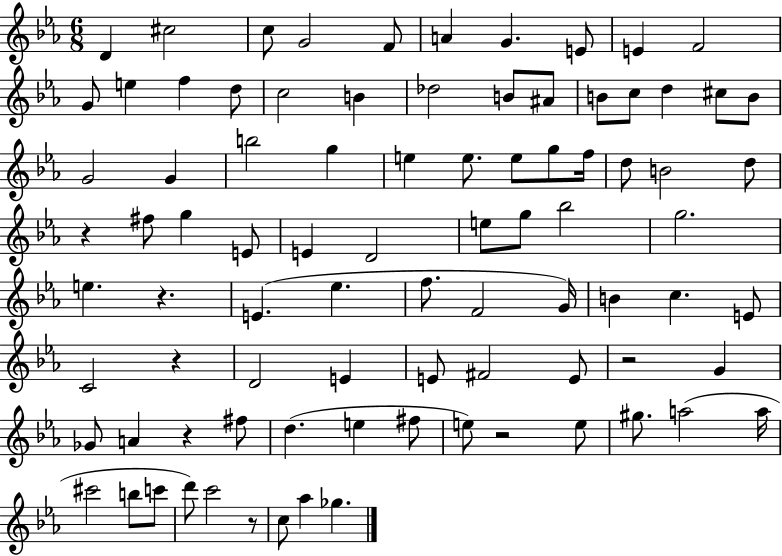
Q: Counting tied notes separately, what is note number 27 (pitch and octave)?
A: B5